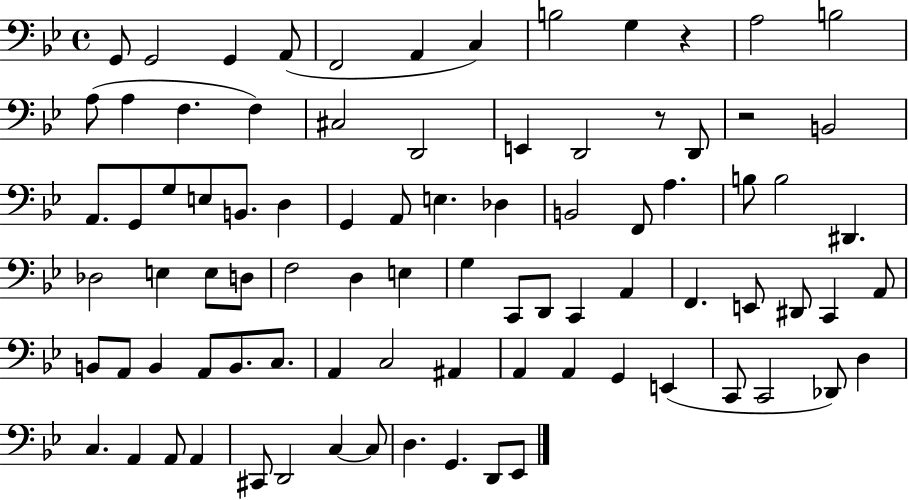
X:1
T:
M:C
L:1/8
K:Bb clef=bass
G,, G,,4 G,,2 (A,, | F,,4 A,,2 C,2) | =B,4 G,2 z2 | A,4 =B,4 |
(A, A,2 F,3 F,2) | ^C,4 D,,4 | =E,,2 D,,4 z D,, | z4 =B,,4 |
A,,3/2 G,, G, =E, =B,,3/2 D,2 | G,,2 A,, =E,3 _D,2 | =B,,4 F,, A,3 | =B, =B,4 ^D,,3 |
_D,4 =E,2 =E, =D, | F,4 D,2 =E,2 | G,2 C,, D,, C,,2 A,,2 | F,,3 =E,, ^D,, C,,2 A,, |
=B,, A,, =B,,2 A,, =B,,3/2 C,3/2 | A,,2 C,4 ^A,,2 | A,,2 A,,2 G,,2 (=E,,2 | C,, C,,4 _D,,) =D,2 |
C,3 A,,2 A,, A,,2 | ^C,, D,,4 =C,2- =C, | D,3 G,,3 D,, E,, |]